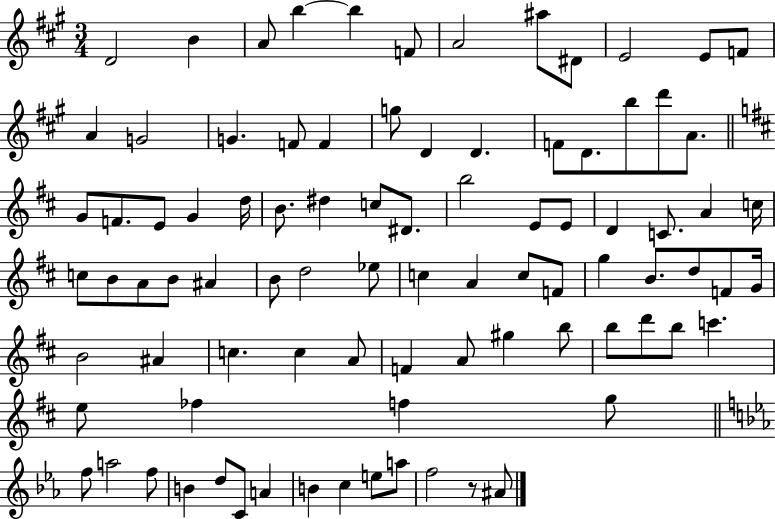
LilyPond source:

{
  \clef treble
  \numericTimeSignature
  \time 3/4
  \key a \major
  d'2 b'4 | a'8 b''4~ b''4 f'8 | a'2 ais''8 dis'8 | e'2 e'8 f'8 | \break a'4 g'2 | g'4. f'8 f'4 | g''8 d'4 d'4. | f'8 d'8. b''8 d'''8 a'8. | \break \bar "||" \break \key d \major g'8 f'8. e'8 g'4 d''16 | b'8. dis''4 c''8 dis'8. | b''2 e'8 e'8 | d'4 c'8. a'4 c''16 | \break c''8 b'8 a'8 b'8 ais'4 | b'8 d''2 ees''8 | c''4 a'4 c''8 f'8 | g''4 b'8. d''8 f'8 g'16 | \break b'2 ais'4 | c''4. c''4 a'8 | f'4 a'8 gis''4 b''8 | b''8 d'''8 b''8 c'''4. | \break e''8 fes''4 f''4 g''8 | \bar "||" \break \key ees \major f''8 a''2 f''8 | b'4 d''8 c'8 a'4 | b'4 c''4 e''8 a''8 | f''2 r8 ais'8 | \break \bar "|."
}